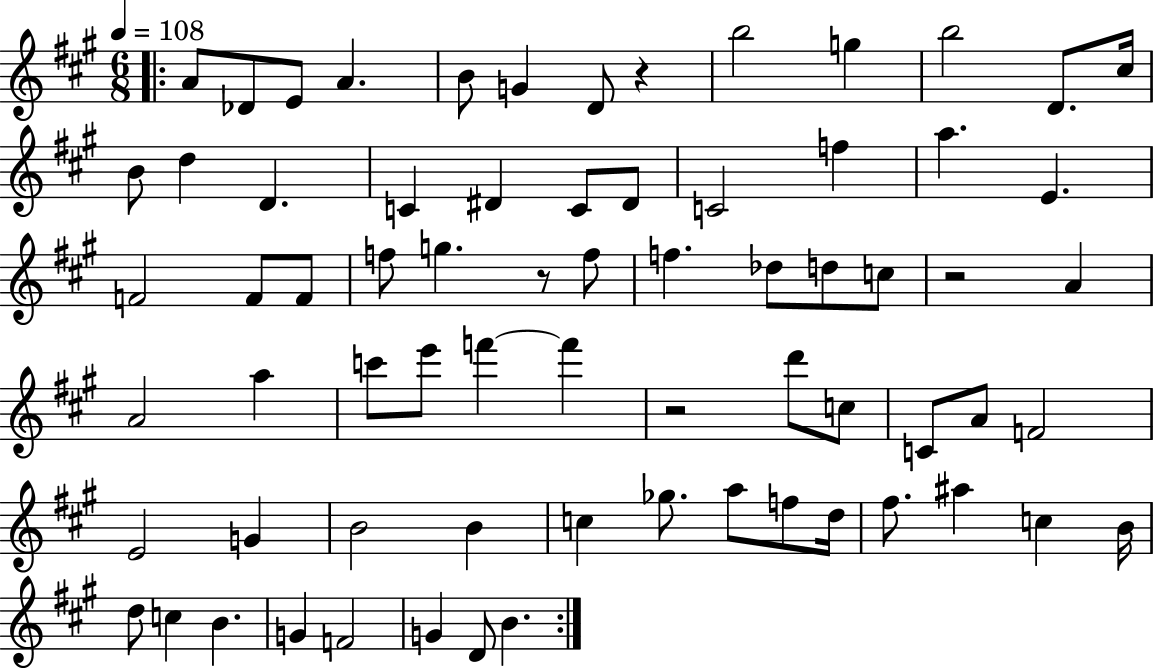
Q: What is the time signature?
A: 6/8